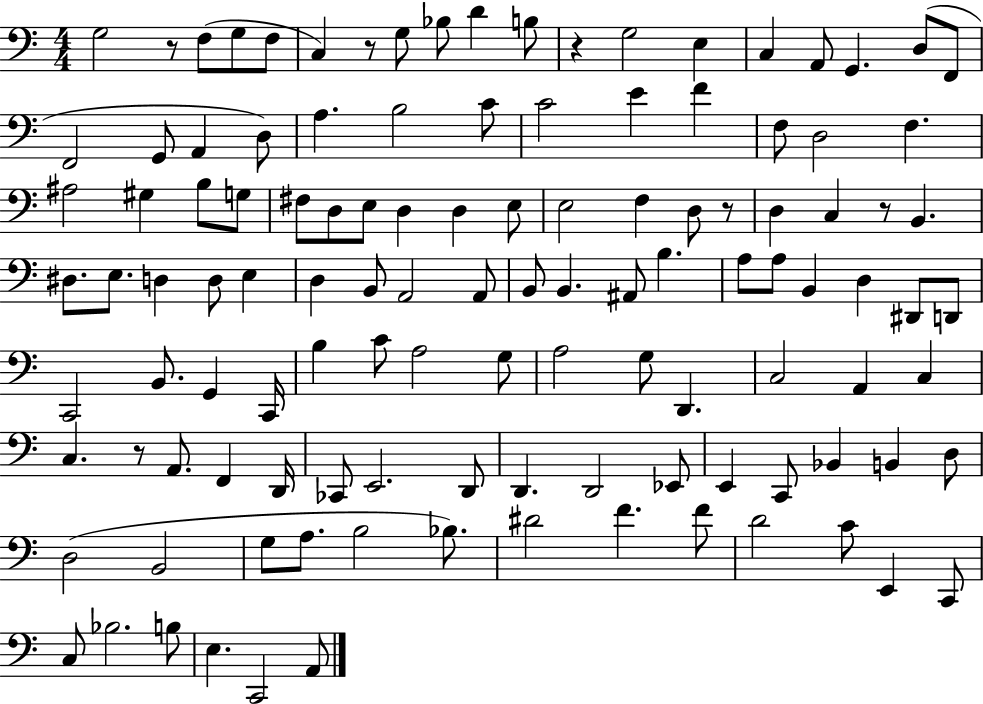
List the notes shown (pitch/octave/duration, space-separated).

G3/h R/e F3/e G3/e F3/e C3/q R/e G3/e Bb3/e D4/q B3/e R/q G3/h E3/q C3/q A2/e G2/q. D3/e F2/e F2/h G2/e A2/q D3/e A3/q. B3/h C4/e C4/h E4/q F4/q F3/e D3/h F3/q. A#3/h G#3/q B3/e G3/e F#3/e D3/e E3/e D3/q D3/q E3/e E3/h F3/q D3/e R/e D3/q C3/q R/e B2/q. D#3/e. E3/e. D3/q D3/e E3/q D3/q B2/e A2/h A2/e B2/e B2/q. A#2/e B3/q. A3/e A3/e B2/q D3/q D#2/e D2/e C2/h B2/e. G2/q C2/s B3/q C4/e A3/h G3/e A3/h G3/e D2/q. C3/h A2/q C3/q C3/q. R/e A2/e. F2/q D2/s Cb2/e E2/h. D2/e D2/q. D2/h Eb2/e E2/q C2/e Bb2/q B2/q D3/e D3/h B2/h G3/e A3/e. B3/h Bb3/e. D#4/h F4/q. F4/e D4/h C4/e E2/q C2/e C3/e Bb3/h. B3/e E3/q. C2/h A2/e